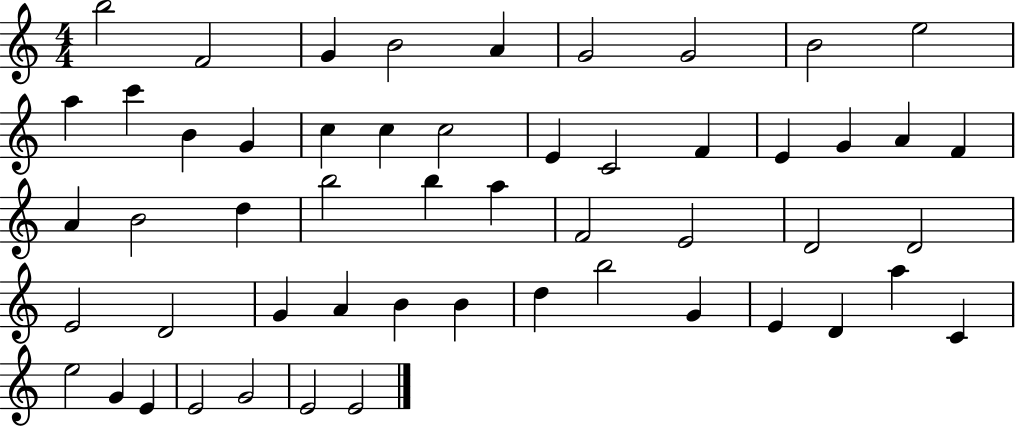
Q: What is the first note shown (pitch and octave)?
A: B5